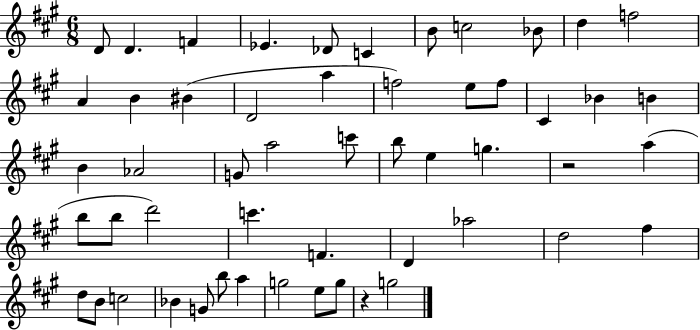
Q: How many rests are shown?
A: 2